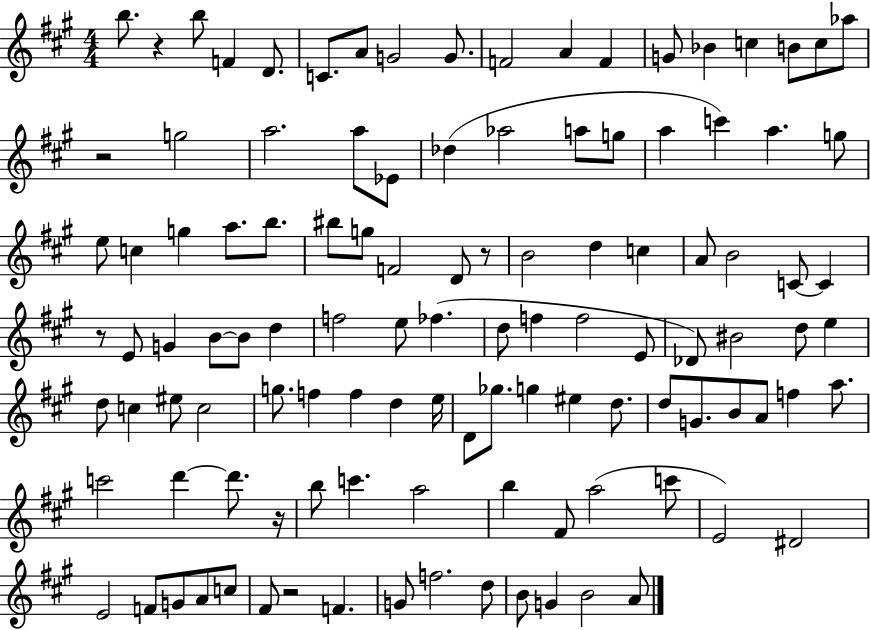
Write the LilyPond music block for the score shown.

{
  \clef treble
  \numericTimeSignature
  \time 4/4
  \key a \major
  b''8. r4 b''8 f'4 d'8. | c'8. a'8 g'2 g'8. | f'2 a'4 f'4 | g'8 bes'4 c''4 b'8 c''8 aes''8 | \break r2 g''2 | a''2. a''8 ees'8 | des''4( aes''2 a''8 g''8 | a''4 c'''4) a''4. g''8 | \break e''8 c''4 g''4 a''8. b''8. | bis''8 g''8 f'2 d'8 r8 | b'2 d''4 c''4 | a'8 b'2 c'8~ c'4 | \break r8 e'8 g'4 b'8~ b'8 d''4 | f''2 e''8 fes''4.( | d''8 f''4 f''2 e'8 | des'8) bis'2 d''8 e''4 | \break d''8 c''4 eis''8 c''2 | g''8. f''4 f''4 d''4 e''16 | d'8 ges''8. g''4 eis''4 d''8. | d''8 g'8. b'8 a'8 f''4 a''8. | \break c'''2 d'''4~ d'''8. r16 | b''8 c'''4. a''2 | b''4 fis'8 a''2( c'''8 | e'2) dis'2 | \break e'2 f'8 g'8 a'8 c''8 | fis'8 r2 f'4. | g'8 f''2. d''8 | b'8 g'4 b'2 a'8 | \break \bar "|."
}